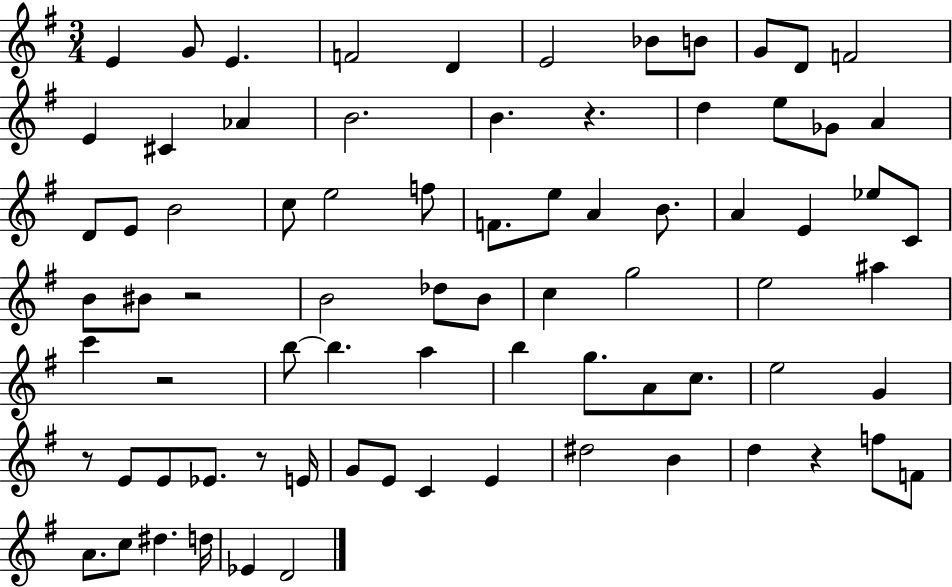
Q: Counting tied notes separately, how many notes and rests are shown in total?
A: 78